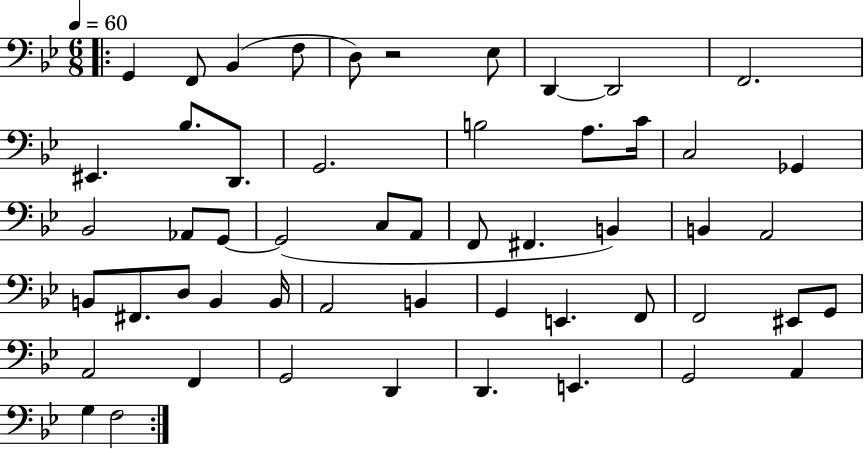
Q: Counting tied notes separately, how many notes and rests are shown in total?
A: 53